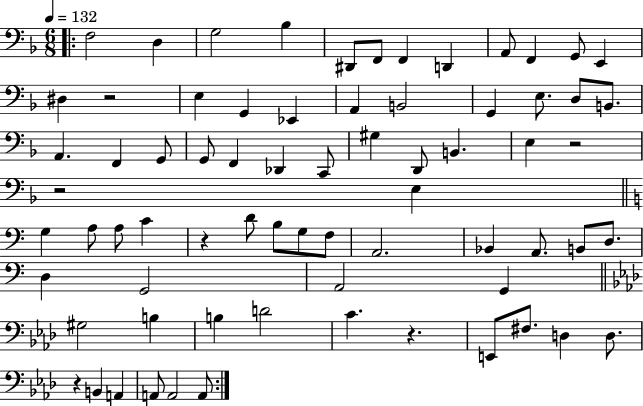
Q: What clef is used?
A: bass